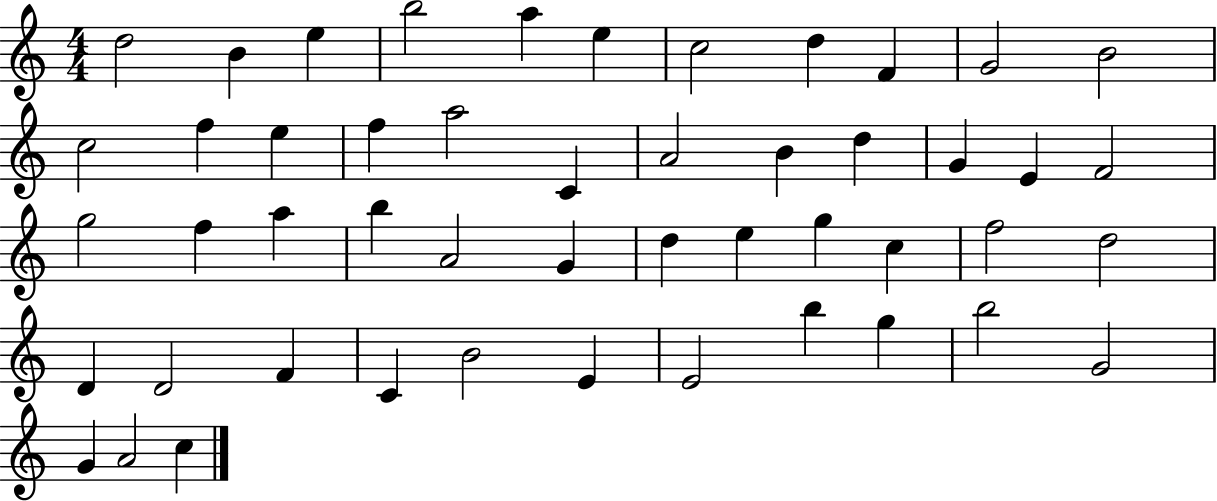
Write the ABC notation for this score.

X:1
T:
M:4/4
L:1/8
K:C
d4 B2 e2 | b4 a2 e2 | c4 d2 F2 | G4 B4 |
c4 f2 e2 | f2 a4 C2 | A4 B2 d2 | G2 E2 F4 |
g4 f2 a2 | b2 A4 G2 | d2 e2 g2 c2 | f4 d4 |
D2 D4 F2 | C2 B4 E2 | E4 b2 g2 | b4 G4 |
G2 A4 c2 |]